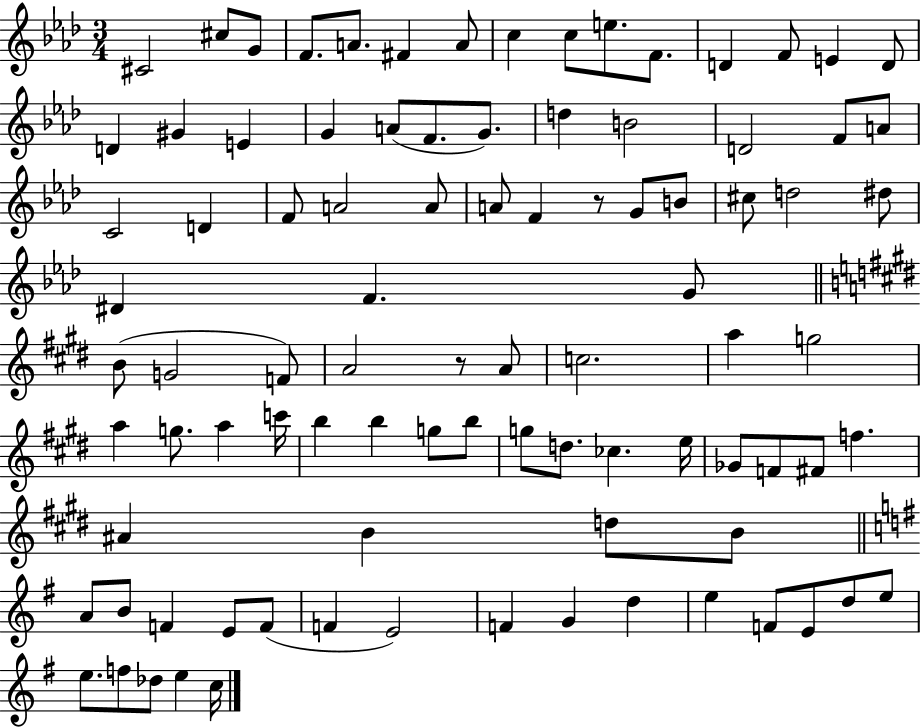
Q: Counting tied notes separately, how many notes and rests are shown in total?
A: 92